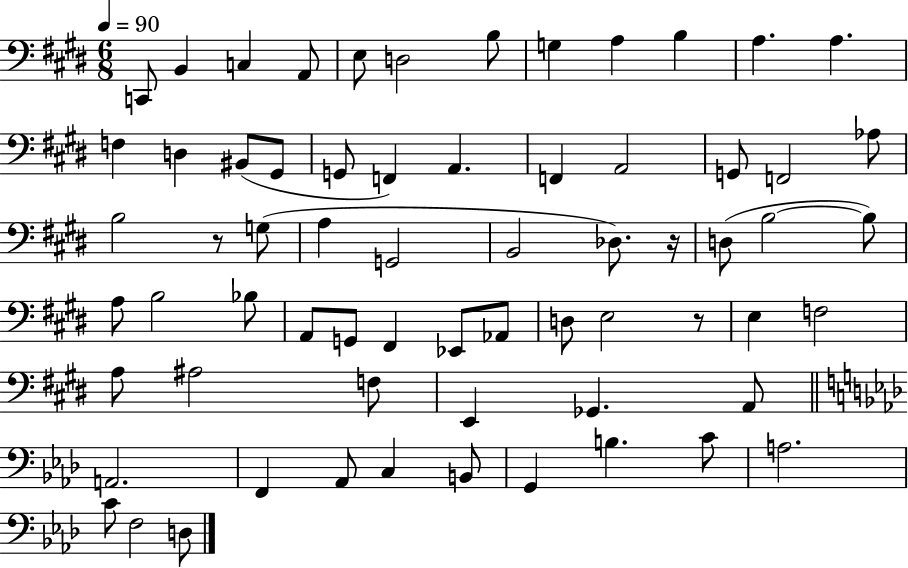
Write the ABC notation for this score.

X:1
T:
M:6/8
L:1/8
Q:1/4=90
K:E clef=bass
=C,, B,,2 =C,2 A,, | E, =D,4 B, | =G,2 A,2 B,2 | A,3 A,3 |
=F,2 =D,2 (^B,, G,, | =G,, =F,,2) A,,3 | =F,,2 A,,4 | =G,, =F,,4 _A, |
B,4 z (=G, | A,2 =G,,4 | B,,4 _D,3/2) z/2 | (=D, B,4- B,) |
A, B,4 _B, | A,, =G,, F,,2 _E,, _A,, | =D, E,4 z | E,2 =F,4 |
A, ^A,4 =F, | E,,2 _G,,3 A,, ||
K:Ab clef=bass
=A,,6 | F,,2 A,, C,2 =B,, | G,,2 =B,3 C | =A,6 |
C F,4 =D, |]